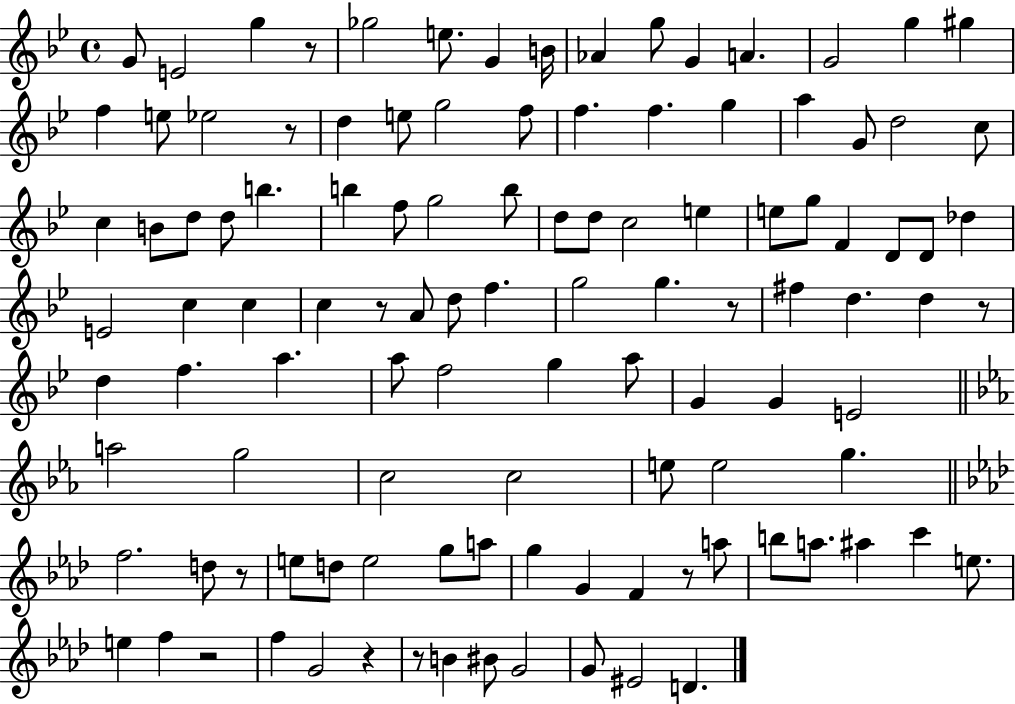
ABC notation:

X:1
T:
M:C
L:1/8
K:Bb
G =E4 g2 z | _g4 =e3/2 =G2 =B/2 | _A2 g G2 =A3 | G4 g2 ^g2 |
f2 =e _e4 z | d2 =e g4 f | f3 f3 g2 | a2 G d4 c |
c2 =B d d =b3 | =b2 f g4 =b | d d c4 =e2 | =e g F2 D D _d2 |
=E4 c2 c2 | c2 z A d f3 | g4 g3 z | ^f2 d3 d2 z |
d2 f3 a3 | a f4 g2 a | G2 G2 =E4 ||
K:Eb
=a4 g4 | c4 c4 | =e =e4 g3 ||
K:Ab
f6 =d z | =e =d =e4 g =a | g2 G2 F2 z =a | =b =a3/2 ^a2 c'2 =e3/2 |
=e2 f2 z4 | f2 G4 z2 | z =B2 ^B G4 | G ^E4 =D3 |]